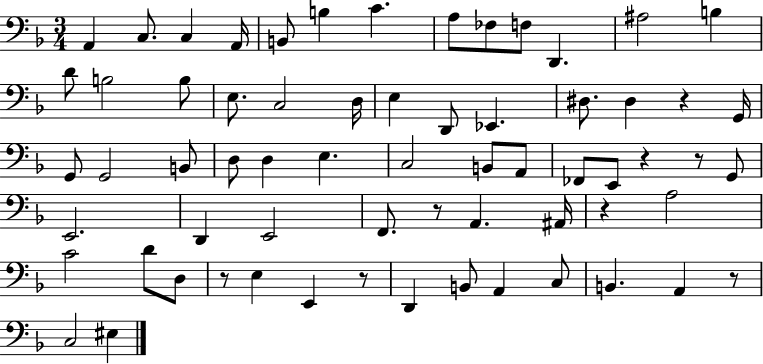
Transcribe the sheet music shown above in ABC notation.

X:1
T:
M:3/4
L:1/8
K:F clef=bass
A,,2 C,3/2 C,2 A,,/2 | =B,, =B,2 C3 | A, _F, =F, D,,3 | ^A,4 =B,2 |
D =B,4 =B, | E,3/2 C,4 D,/2 | E,2 D,, _E,,3 | ^D,3/2 ^D,2 z2 G,,/2 |
G,, G,,4 =B,, | D, D,2 E,3 | C,4 =B,, A,, | _F,, E,, z2 z G,, |
E,,6 | D,,2 E,,4 | F,,3/2 z A,,3 ^A,,/2 | z2 A,4 |
C4 D D, | z E,2 E,,2 z | D,,2 =B,, A,,2 C, | =B,,3 A,,2 z |
C,4 ^E,2 |]